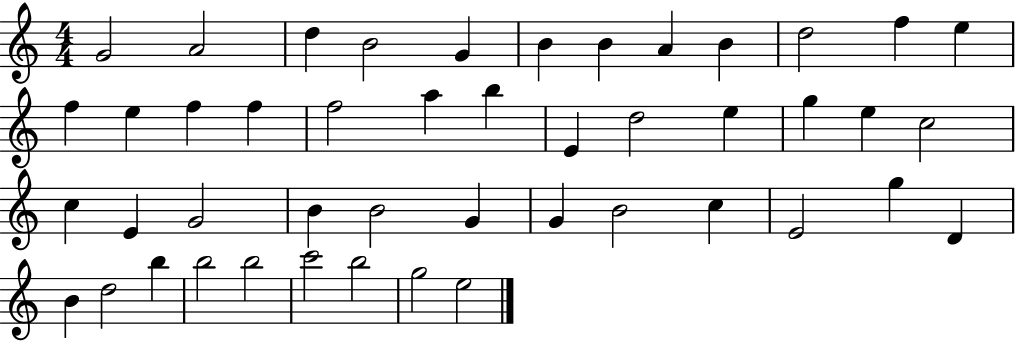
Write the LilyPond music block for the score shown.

{
  \clef treble
  \numericTimeSignature
  \time 4/4
  \key c \major
  g'2 a'2 | d''4 b'2 g'4 | b'4 b'4 a'4 b'4 | d''2 f''4 e''4 | \break f''4 e''4 f''4 f''4 | f''2 a''4 b''4 | e'4 d''2 e''4 | g''4 e''4 c''2 | \break c''4 e'4 g'2 | b'4 b'2 g'4 | g'4 b'2 c''4 | e'2 g''4 d'4 | \break b'4 d''2 b''4 | b''2 b''2 | c'''2 b''2 | g''2 e''2 | \break \bar "|."
}